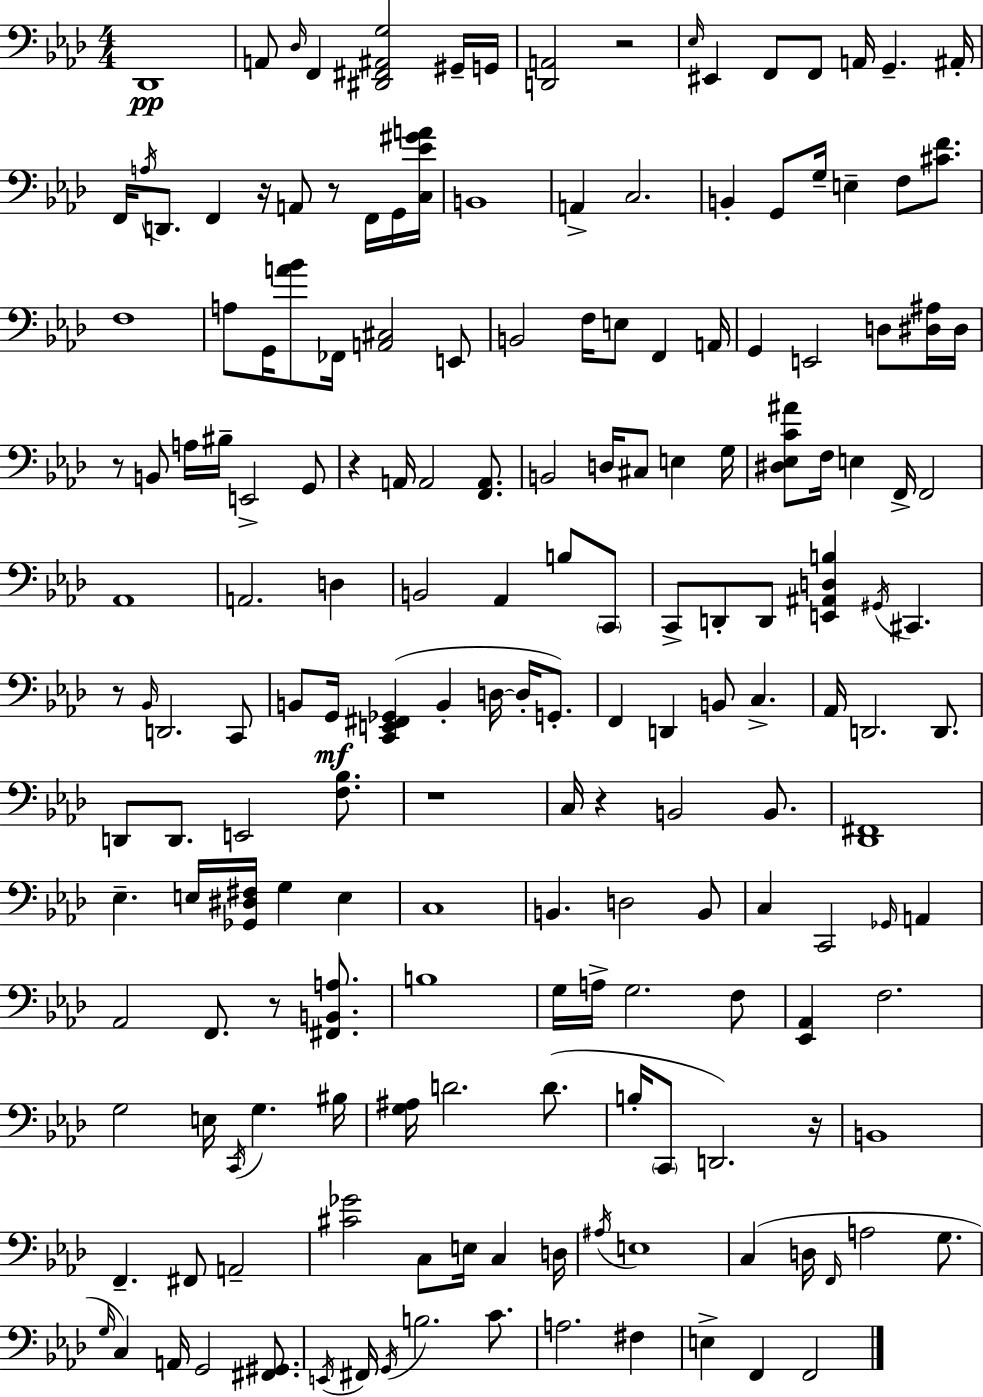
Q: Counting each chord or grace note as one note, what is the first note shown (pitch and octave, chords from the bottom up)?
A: Db2